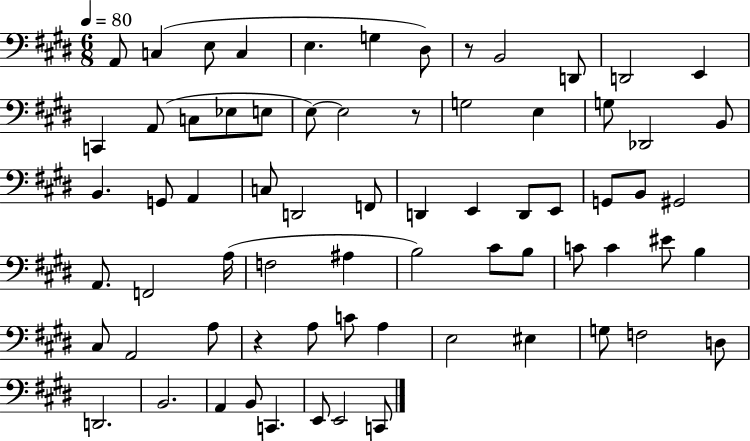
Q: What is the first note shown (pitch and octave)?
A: A2